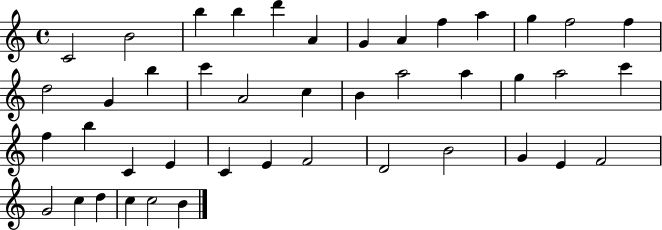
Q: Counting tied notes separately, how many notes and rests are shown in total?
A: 43